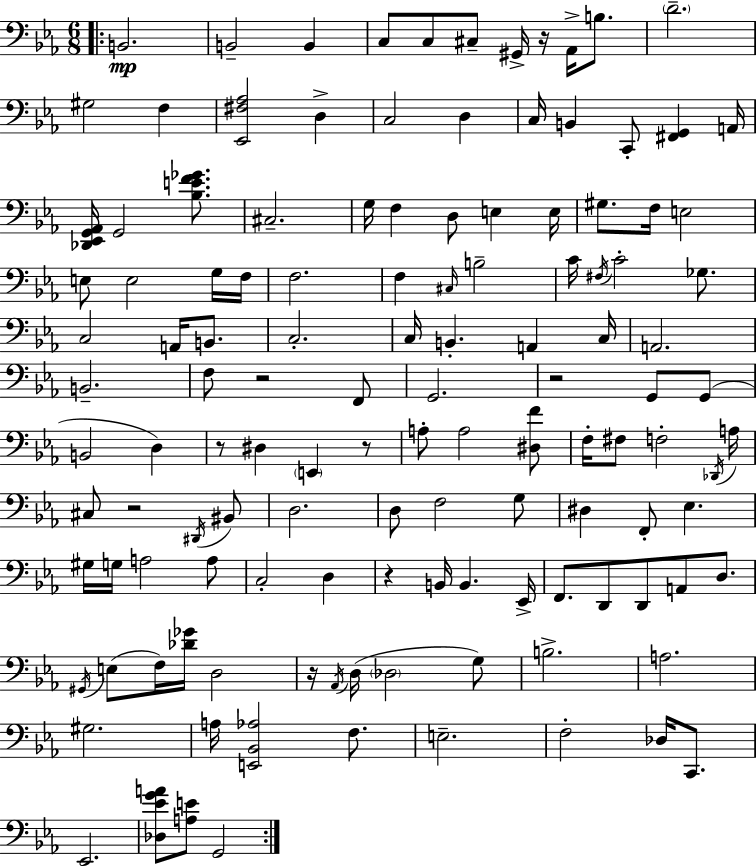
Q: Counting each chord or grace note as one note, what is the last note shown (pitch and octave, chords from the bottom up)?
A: G2